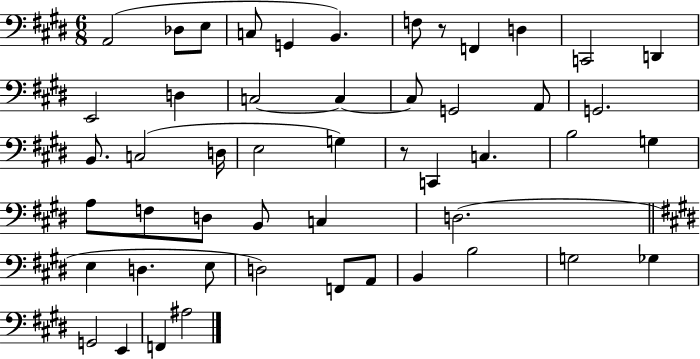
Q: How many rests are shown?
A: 2